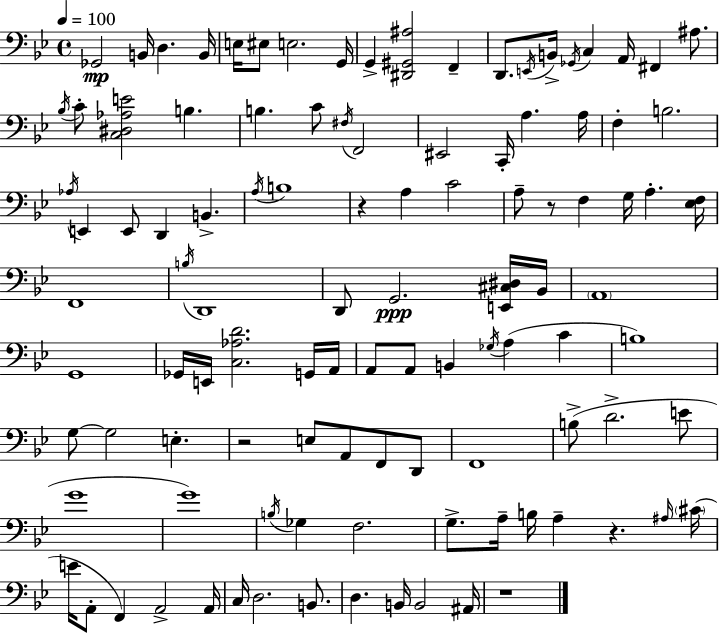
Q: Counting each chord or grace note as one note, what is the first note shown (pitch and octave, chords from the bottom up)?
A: Gb2